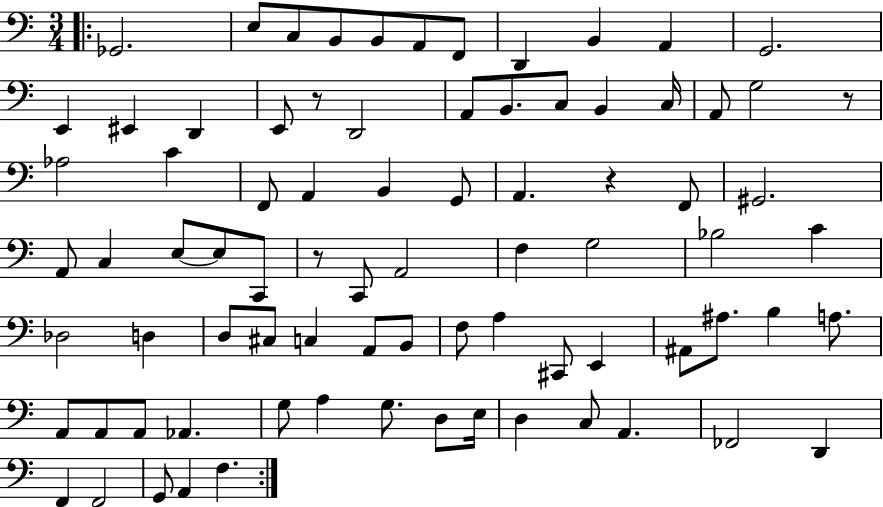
{
  \clef bass
  \numericTimeSignature
  \time 3/4
  \key c \major
  \repeat volta 2 { \bar ".|:" ges,2. | e8 c8 b,8 b,8 a,8 f,8 | d,4 b,4 a,4 | g,2. | \break e,4 eis,4 d,4 | e,8 r8 d,2 | a,8 b,8. c8 b,4 c16 | a,8 g2 r8 | \break aes2 c'4 | f,8 a,4 b,4 g,8 | a,4. r4 f,8 | gis,2. | \break a,8 c4 e8~ e8 c,8 | r8 c,8 a,2 | f4 g2 | bes2 c'4 | \break des2 d4 | d8 cis8 c4 a,8 b,8 | f8 a4 cis,8 e,4 | ais,8 ais8. b4 a8. | \break a,8 a,8 a,8 aes,4. | g8 a4 g8. d8 e16 | d4 c8 a,4. | fes,2 d,4 | \break f,4 f,2 | g,8 a,4 f4. | }
}